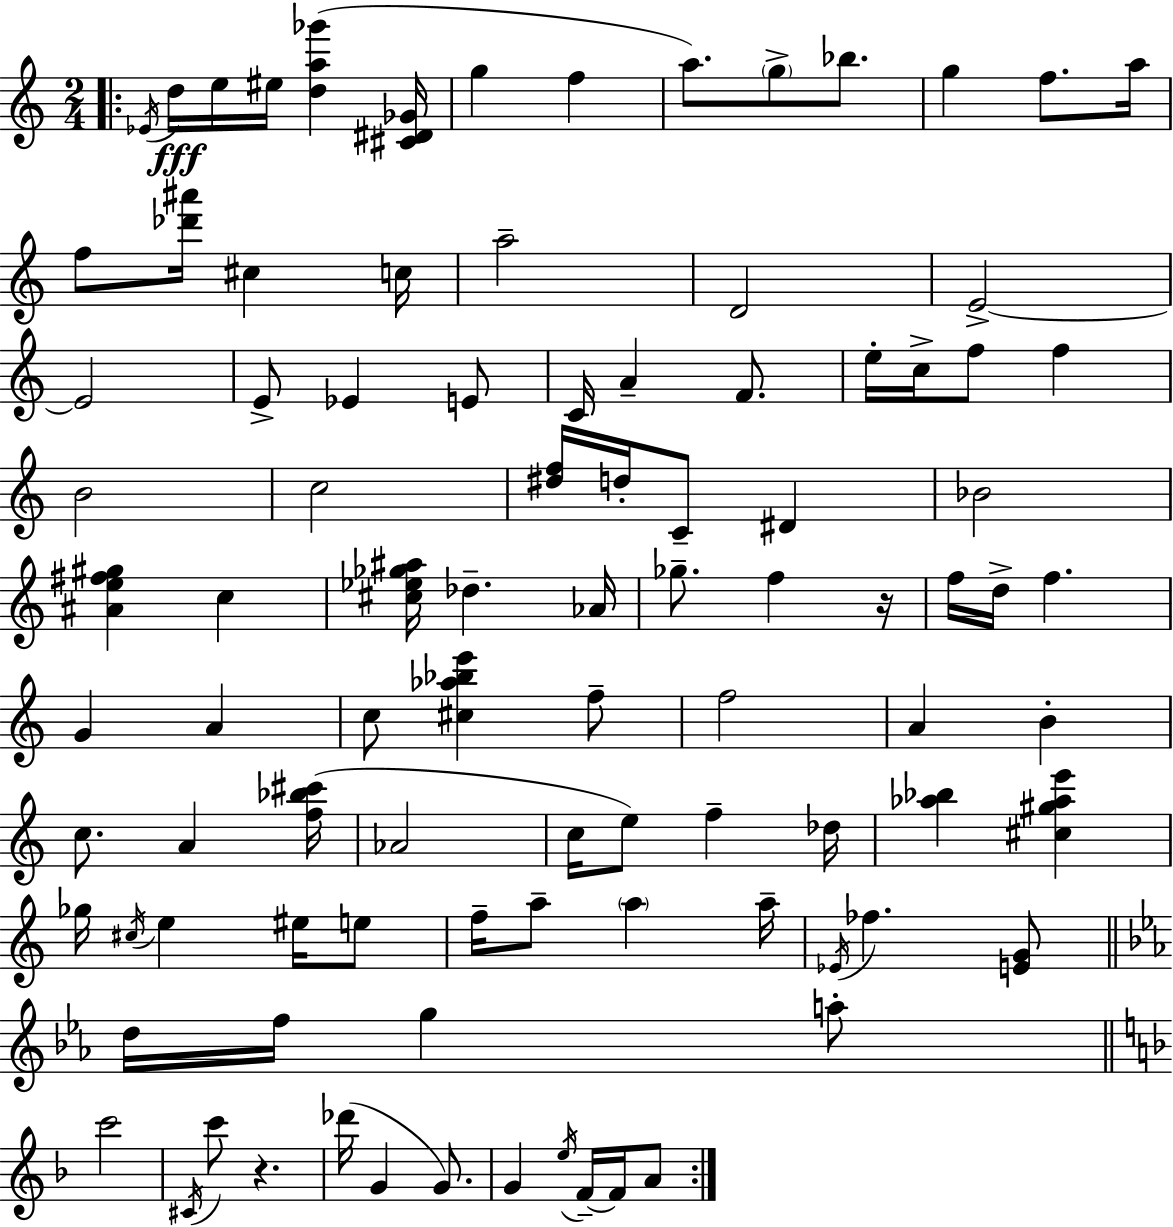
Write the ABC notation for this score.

X:1
T:
M:2/4
L:1/8
K:Am
|: {/_E/2} !fff!d/2 =e/2 ^e/2 ([da_g']2 [^C^D_G]/2 | g2 f2 | a3/2) !accent!g _b3/2 | g2 f3/2 a/2 |
f [_d'^a']/2 ^c2 =c/2 | !tenuto!a4 | D4 | !accent!E4- |
E4 | !accent!E _E2 =E | C/2 !tenuto!A2 F3/2 | .e/2 !accent!c/2 f f2 |
B4 | c4 | [^df]/2 .=d/2 !tenuto!C ^D2 | _B4 |
[^Ae^f^g]2 c2 | [^c_e_g^a]/2 !tenuto!_d3 _A/2 | !tenuto!_g3/2 f2 z/2 | f/2 !accent!d/2 f3 |
G2 A2 | c [^c_a_be']2 !tenuto!f | f4 | A2 .B2 |
c3/2 A2 ([f_b^c']/2 | _A4 | c/2 e) !tenuto!f2 _d/2 | [_a_b]2 [^c^g_ae']2 |
_g/2 {/^c/2} e2 ^e/2 =e | !tenuto!f/2 !tenuto!a a2 !tenuto!a/2 | {/_E/2} _f3 [=EG] ||
K:Cm
d/2 f/2 g2 .=a ||
K:F
c'4 | {/^C/2} =c' z3 | (_d'/2 G2 G3/2) | G2 {/e/2} !tenuto!F/2- F/2 A :|